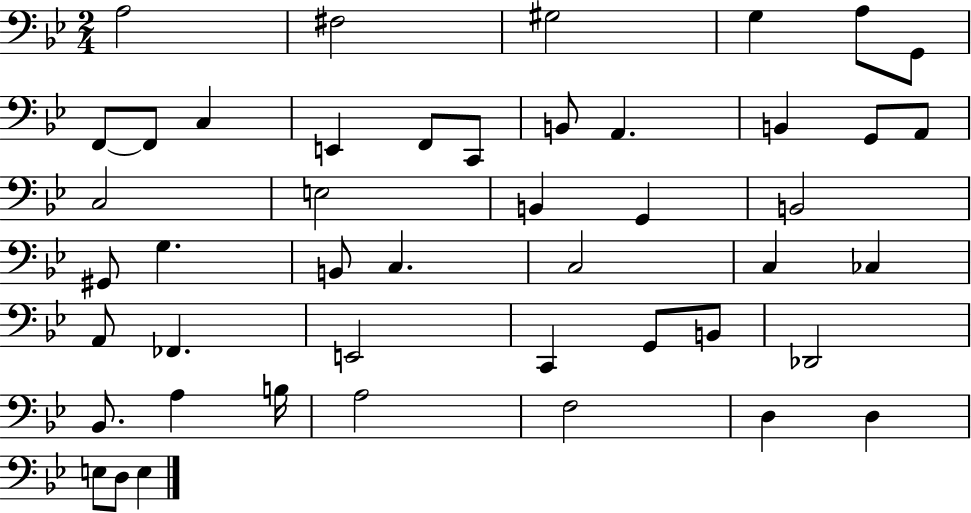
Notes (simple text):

A3/h F#3/h G#3/h G3/q A3/e G2/e F2/e F2/e C3/q E2/q F2/e C2/e B2/e A2/q. B2/q G2/e A2/e C3/h E3/h B2/q G2/q B2/h G#2/e G3/q. B2/e C3/q. C3/h C3/q Cb3/q A2/e Fb2/q. E2/h C2/q G2/e B2/e Db2/h Bb2/e. A3/q B3/s A3/h F3/h D3/q D3/q E3/e D3/e E3/q